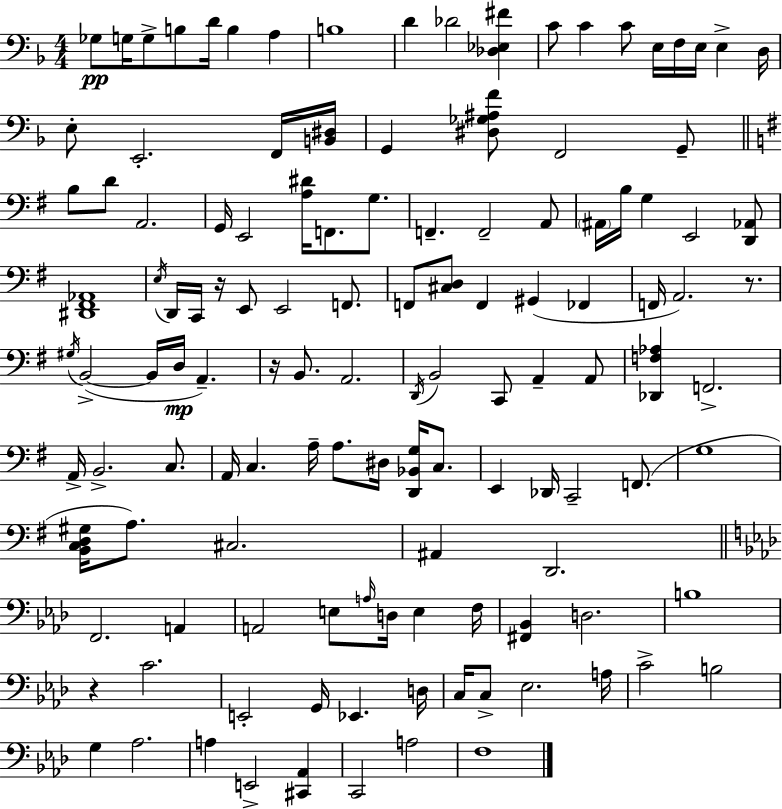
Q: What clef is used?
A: bass